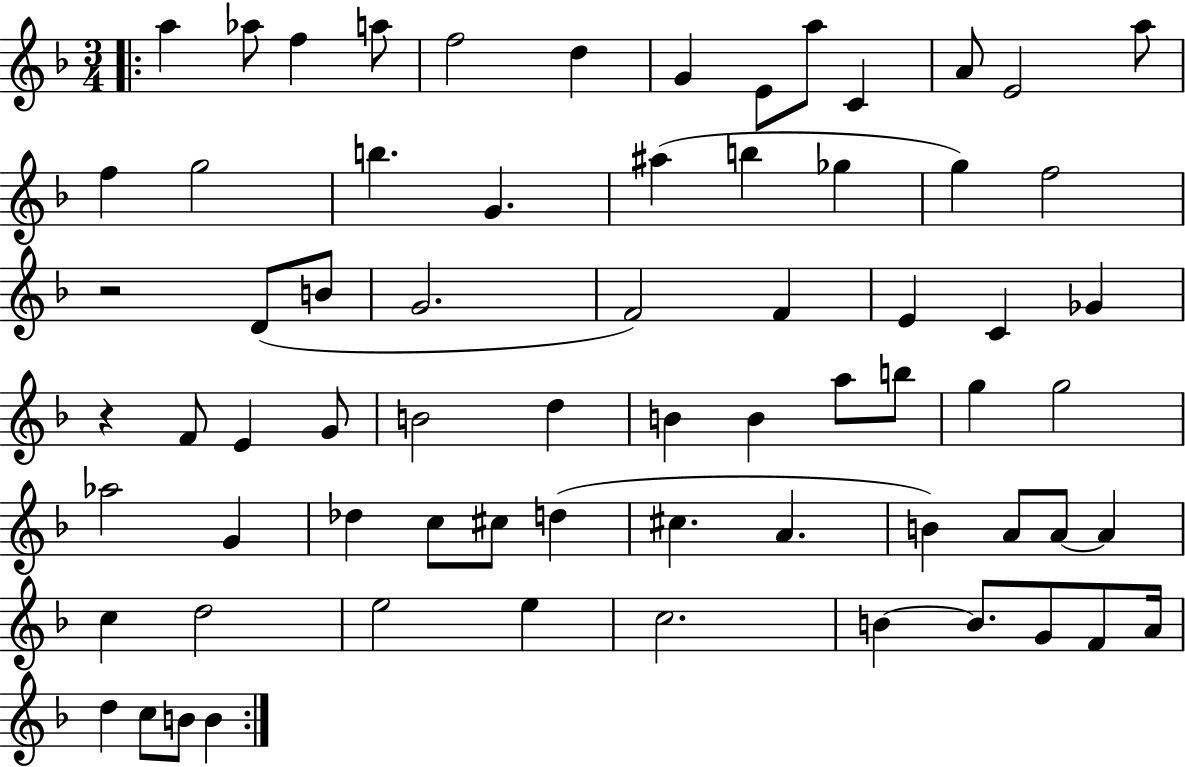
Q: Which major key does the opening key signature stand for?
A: F major